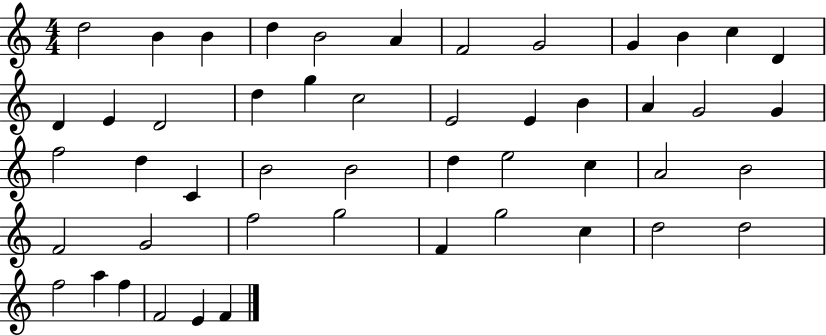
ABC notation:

X:1
T:
M:4/4
L:1/8
K:C
d4 B2 B2 | d2 B4 A2 | F4 G4 | G2 B2 c2 D2 |
D2 E2 D4 | d2 g2 c4 | E4 E2 B2 | A2 G4 G2 |
f4 d2 C2 | B4 B4 | d2 e4 c2 | A4 B4 |
F4 G4 | f4 g4 | F2 g4 c2 | d4 d4 |
f4 a2 f2 | F4 E2 F2 |]